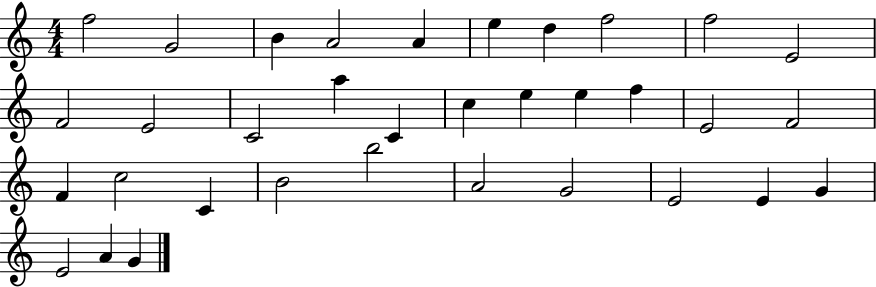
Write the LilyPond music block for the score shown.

{
  \clef treble
  \numericTimeSignature
  \time 4/4
  \key c \major
  f''2 g'2 | b'4 a'2 a'4 | e''4 d''4 f''2 | f''2 e'2 | \break f'2 e'2 | c'2 a''4 c'4 | c''4 e''4 e''4 f''4 | e'2 f'2 | \break f'4 c''2 c'4 | b'2 b''2 | a'2 g'2 | e'2 e'4 g'4 | \break e'2 a'4 g'4 | \bar "|."
}